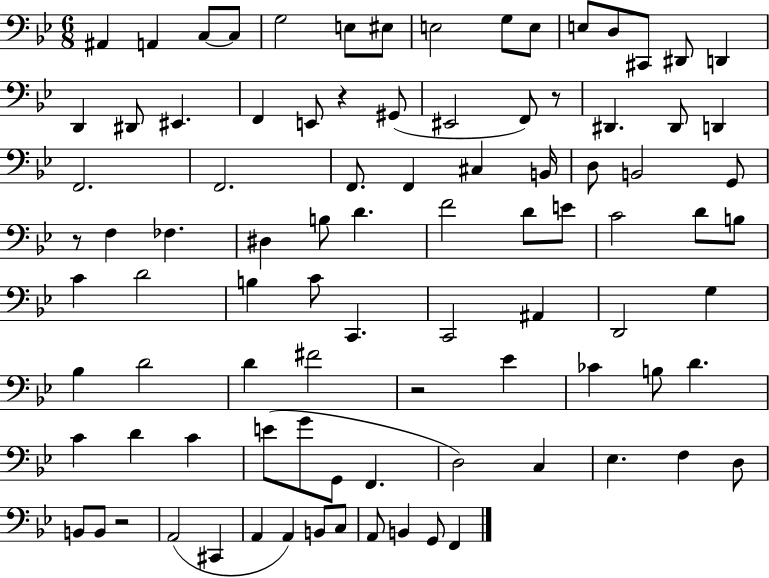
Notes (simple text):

A#2/q A2/q C3/e C3/e G3/h E3/e E#3/e E3/h G3/e E3/e E3/e D3/e C#2/e D#2/e D2/q D2/q D#2/e E#2/q. F2/q E2/e R/q G#2/e E#2/h F2/e R/e D#2/q. D#2/e D2/q F2/h. F2/h. F2/e. F2/q C#3/q B2/s D3/e B2/h G2/e R/e F3/q Fb3/q. D#3/q B3/e D4/q. F4/h D4/e E4/e C4/h D4/e B3/e C4/q D4/h B3/q C4/e C2/q. C2/h A#2/q D2/h G3/q Bb3/q D4/h D4/q F#4/h R/h Eb4/q Cb4/q B3/e D4/q. C4/q D4/q C4/q E4/e G4/e G2/e F2/q. D3/h C3/q Eb3/q. F3/q D3/e B2/e B2/e R/h A2/h C#2/q A2/q A2/q B2/e C3/e A2/e B2/q G2/e F2/q